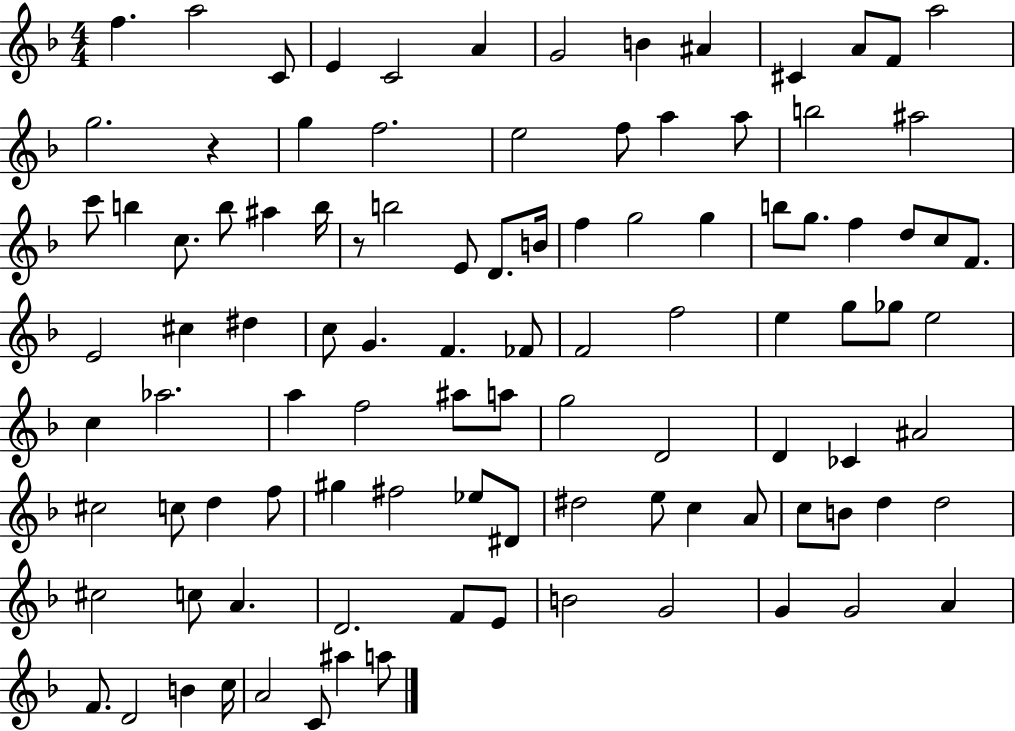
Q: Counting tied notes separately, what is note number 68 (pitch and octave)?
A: D5